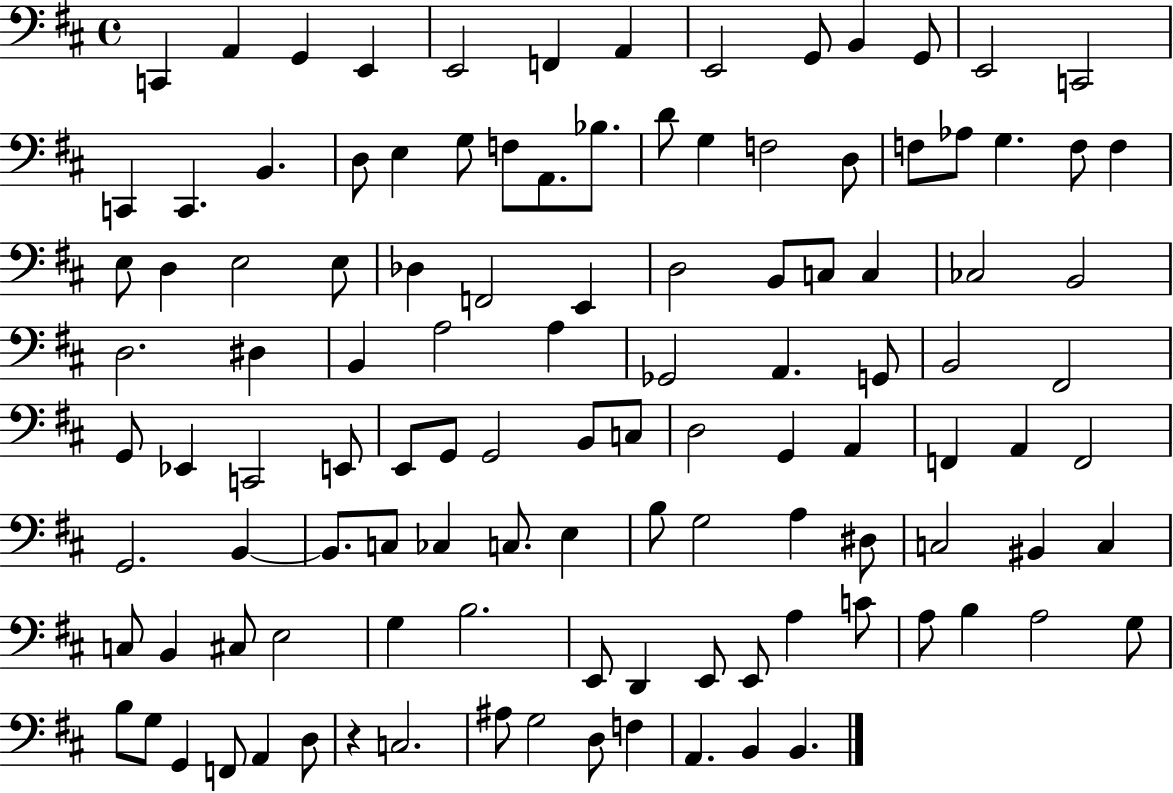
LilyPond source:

{
  \clef bass
  \time 4/4
  \defaultTimeSignature
  \key d \major
  c,4 a,4 g,4 e,4 | e,2 f,4 a,4 | e,2 g,8 b,4 g,8 | e,2 c,2 | \break c,4 c,4. b,4. | d8 e4 g8 f8 a,8. bes8. | d'8 g4 f2 d8 | f8 aes8 g4. f8 f4 | \break e8 d4 e2 e8 | des4 f,2 e,4 | d2 b,8 c8 c4 | ces2 b,2 | \break d2. dis4 | b,4 a2 a4 | ges,2 a,4. g,8 | b,2 fis,2 | \break g,8 ees,4 c,2 e,8 | e,8 g,8 g,2 b,8 c8 | d2 g,4 a,4 | f,4 a,4 f,2 | \break g,2. b,4~ | b,8. c8 ces4 c8. e4 | b8 g2 a4 dis8 | c2 bis,4 c4 | \break c8 b,4 cis8 e2 | g4 b2. | e,8 d,4 e,8 e,8 a4 c'8 | a8 b4 a2 g8 | \break b8 g8 g,4 f,8 a,4 d8 | r4 c2. | ais8 g2 d8 f4 | a,4. b,4 b,4. | \break \bar "|."
}